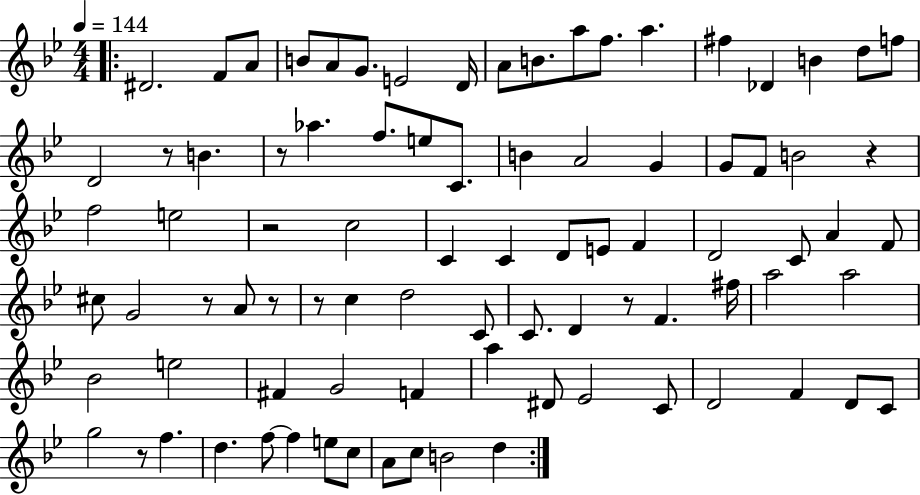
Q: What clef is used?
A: treble